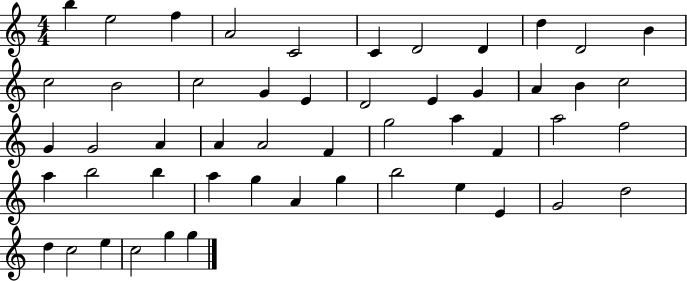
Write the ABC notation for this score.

X:1
T:
M:4/4
L:1/8
K:C
b2 e4 f2 | A4 C4 | C2 D4 D2 | d2 D4 B2 |
c4 B4 | c4 G2 E2 | D4 E2 G2 | A2 B2 c4 |
G2 G4 A2 | A2 A4 F2 | g4 a2 F2 | a4 f4 |
a2 b4 b2 | a2 g2 A2 g2 | b4 e2 E2 | G4 d4 |
d2 c4 e2 | c4 g2 g2 |]